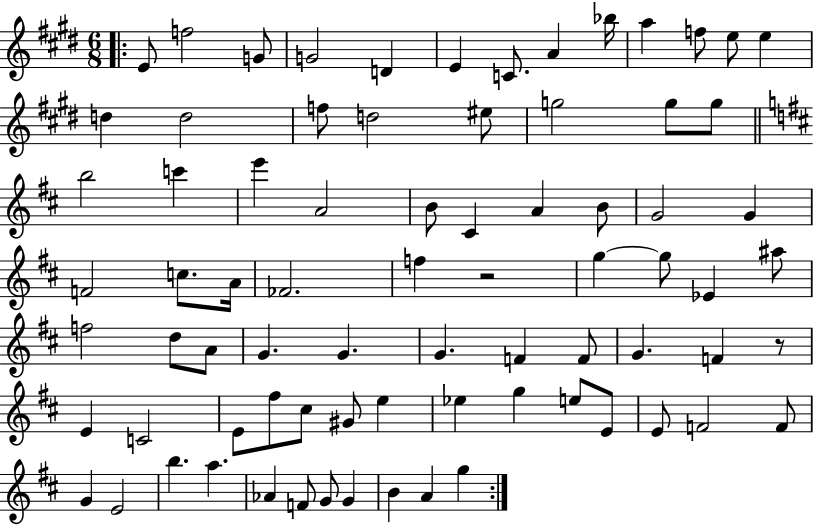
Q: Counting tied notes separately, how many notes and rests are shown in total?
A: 77